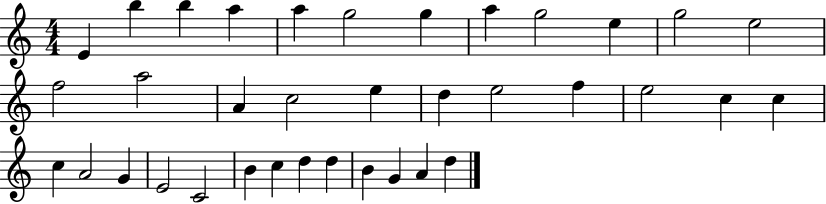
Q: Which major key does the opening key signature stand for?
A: C major